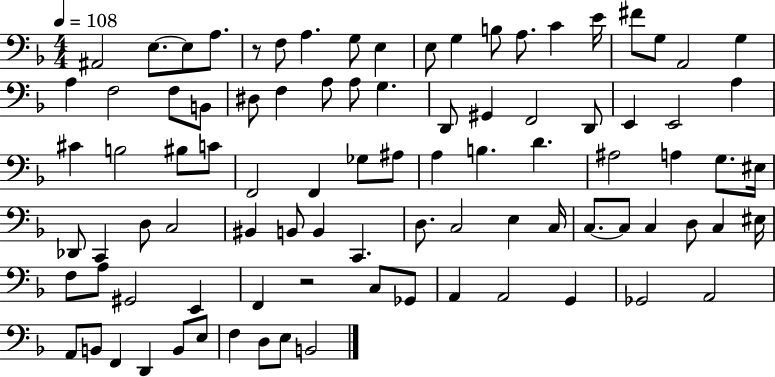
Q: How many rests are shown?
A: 2